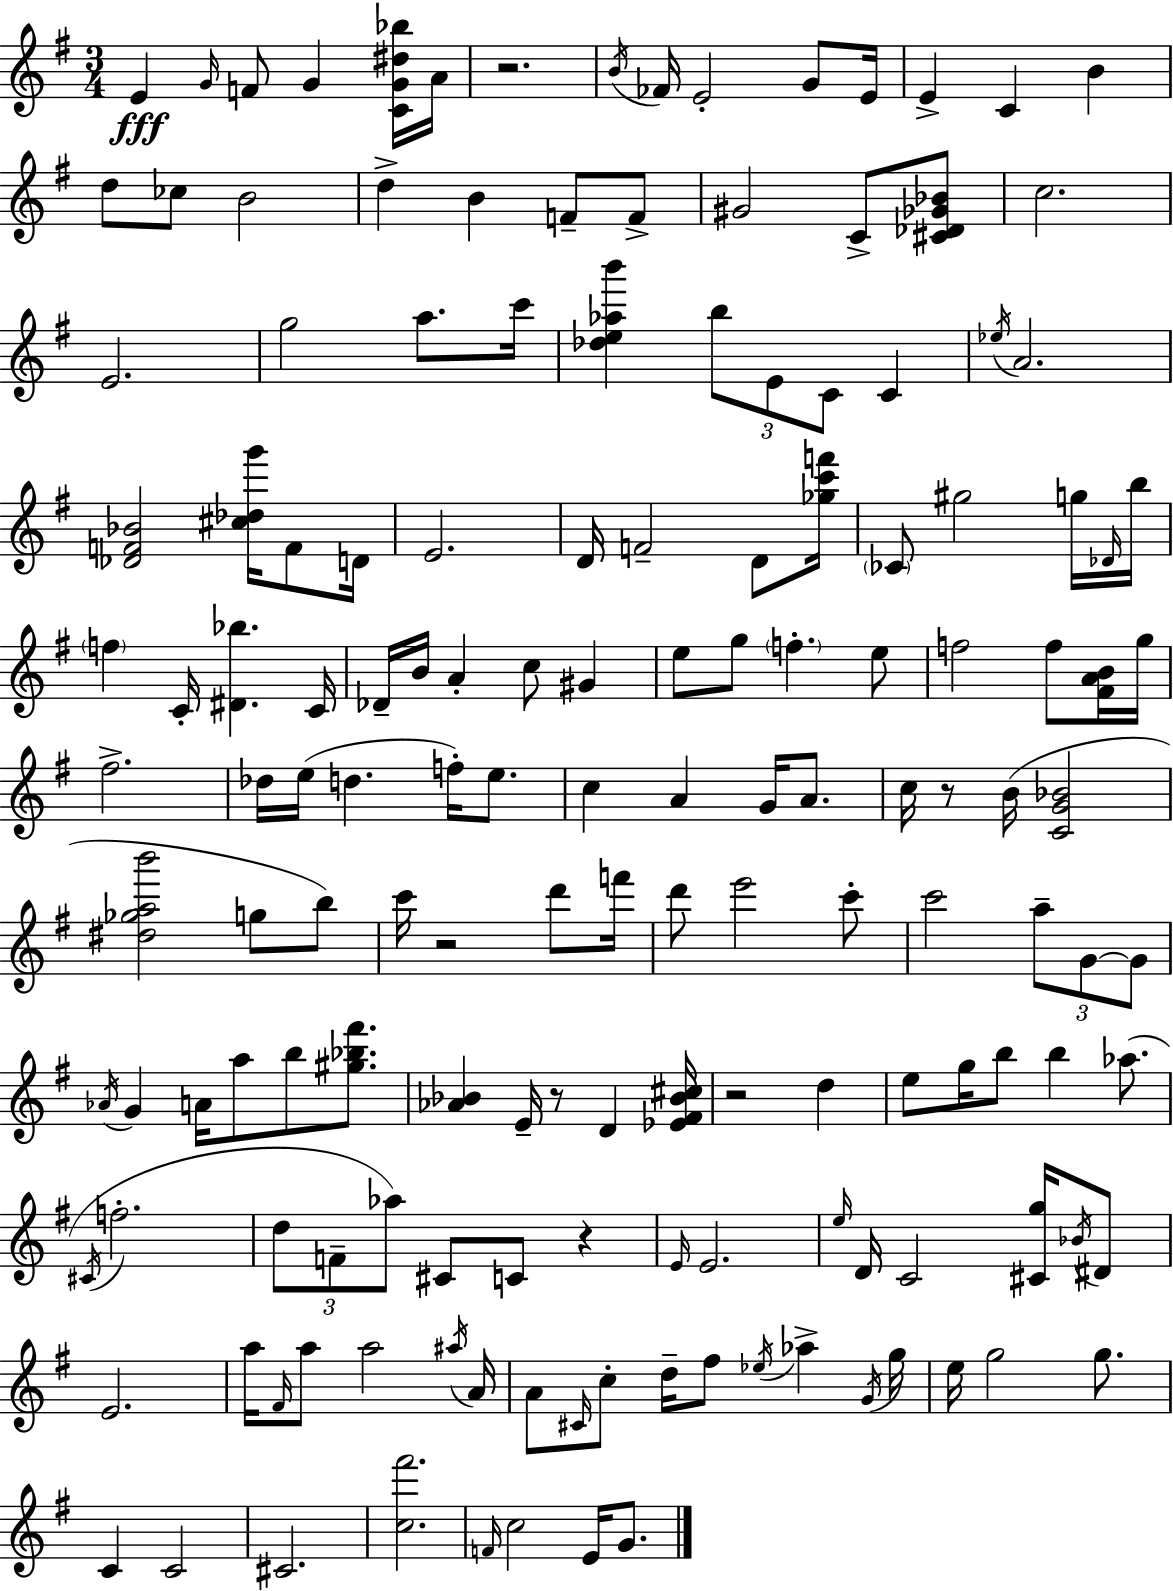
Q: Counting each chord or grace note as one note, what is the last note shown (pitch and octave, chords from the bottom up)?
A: G4